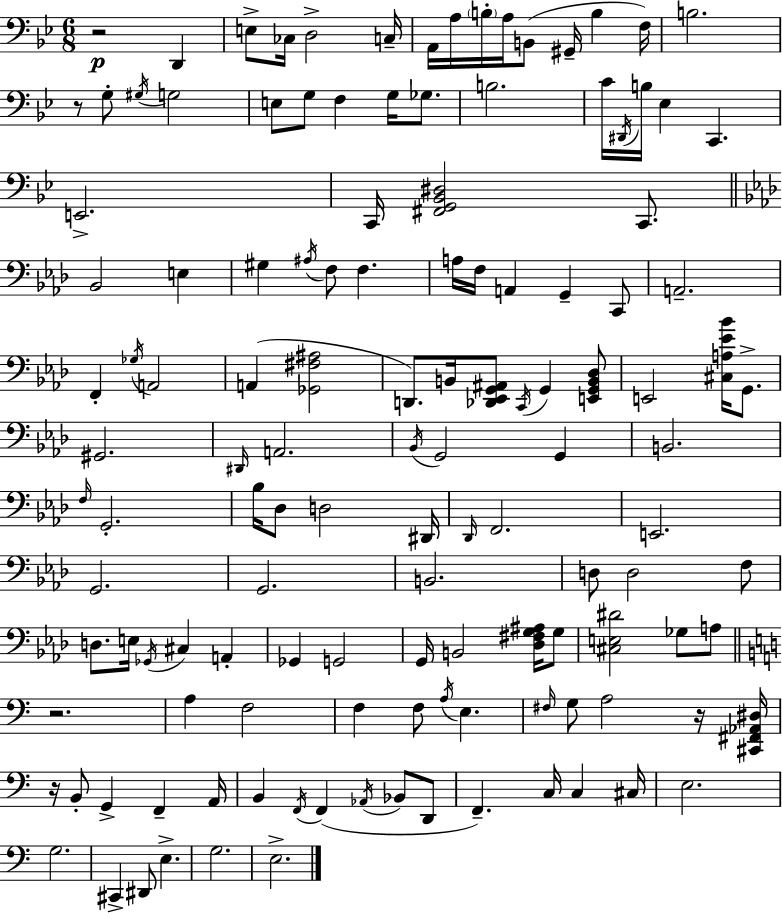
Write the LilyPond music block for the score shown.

{
  \clef bass
  \numericTimeSignature
  \time 6/8
  \key g \minor
  r2\p d,4 | e8-> ces16 d2-> c16-- | a,16 a16 \parenthesize b16-. a16 b,8( gis,16-- b4 f16) | b2. | \break r8 g8-. \acciaccatura { gis16 } g2 | e8 g8 f4 g16 ges8. | b2. | c'16 \acciaccatura { dis,16 } b16 ees4 c,4. | \break e,2.-> | c,16 <fis, g, bes, dis>2 c,8. | \bar "||" \break \key f \minor bes,2 e4 | gis4 \acciaccatura { ais16 } f8 f4. | a16 f16 a,4 g,4-- c,8 | a,2.-- | \break f,4-. \acciaccatura { ges16 } a,2 | a,4( <ges, fis ais>2 | d,8.) b,16 <des, ees, g, ais,>8 \acciaccatura { c,16 } g,4 <e, g, b, des>8 | e,2 <cis a ees' bes'>16 g,8.-> | \break gis,2. | \grace { dis,16 } a,2. | \acciaccatura { bes,16 } g,2 g,4 | b,2. | \break \grace { f16 } g,2.-. | bes16 des8 d2 dis,16 | \grace { des,16 } f,2. | e,2. | \break g,2. | g,2. | b,2. | d8 d2 f8 | \break d8. e16 \acciaccatura { ges,16 } cis4 a,4-. | ges,4 g,2 | g,16 b,2 <des fis g ais>16 g8 | <cis e dis'>2 ges8 a8 | \break \bar "||" \break \key a \minor r2. | a4 f2 | f4 f8 \acciaccatura { a16 } e4. | \grace { fis16 } g8 a2 r16 <cis, fis, aes, dis>16 | \break r16 b,8-. g,4-> f,4-- a,16 | b,4 \acciaccatura { f,16 }( f,4 \acciaccatura { aes,16 } bes,8 d,8 | f,4.--) c16 c4 cis16 | e2. | \break g2. | cis,4-> dis,8 e4.-> | g2. | e2.-> | \break \bar "|."
}